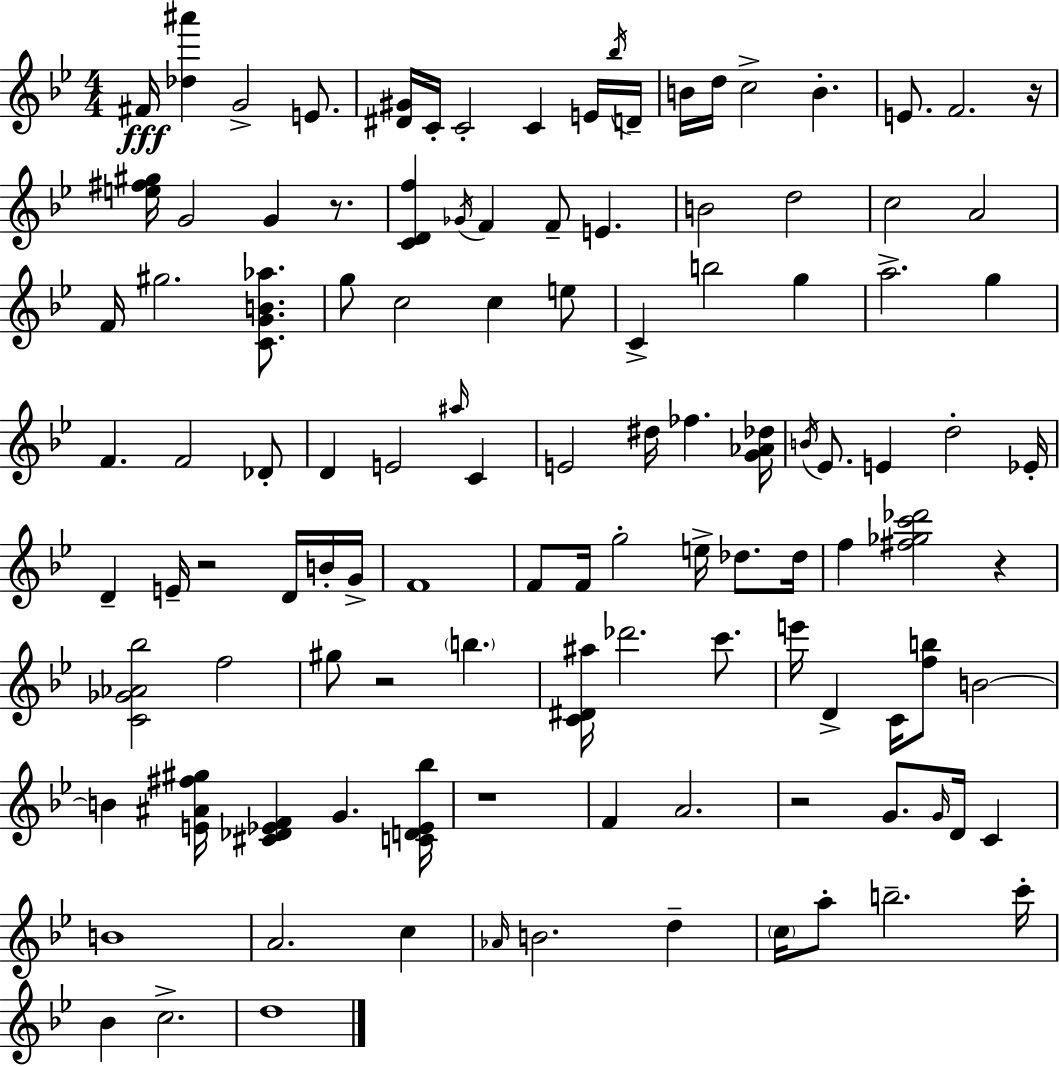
F#4/s [Db5,A#6]/q G4/h E4/e. [D#4,G#4]/s C4/s C4/h C4/q E4/s {Bb5/s} D4/s B4/s D5/s C5/h B4/q. E4/e. F4/h. R/s [E5,F#5,G#5]/s G4/h G4/q R/e. [C4,D4,F5]/q {Gb4/s} F4/q F4/e E4/q. B4/h D5/h C5/h A4/h F4/s G#5/h. [C4,G4,B4,Ab5]/e. G5/e C5/h C5/q E5/e C4/q B5/h G5/q A5/h. G5/q F4/q. F4/h Db4/e D4/q E4/h {A#5/s} C4/q E4/h D#5/s Fb5/q. [G4,Ab4,Db5]/s {B4/s} Eb4/e. E4/q D5/h Eb4/s D4/q E4/s R/h D4/s B4/s G4/s F4/w F4/e F4/s G5/h E5/s Db5/e. Db5/s F5/q [F#5,Gb5,C6,Db6]/h R/q [C4,Gb4,Ab4,Bb5]/h F5/h G#5/e R/h B5/q. [C4,D#4,A#5]/s Db6/h. C6/e. E6/s D4/q C4/s [F5,B5]/e B4/h B4/q [E4,A#4,F#5,G#5]/s [C#4,Db4,Eb4,F4]/q G4/q. [C4,D4,Eb4,Bb5]/s R/w F4/q A4/h. R/h G4/e. {G4/s} D4/s C4/q B4/w A4/h. C5/q {Ab4/s} B4/h. D5/q C5/s A5/e B5/h. C6/s Bb4/q C5/h. D5/w